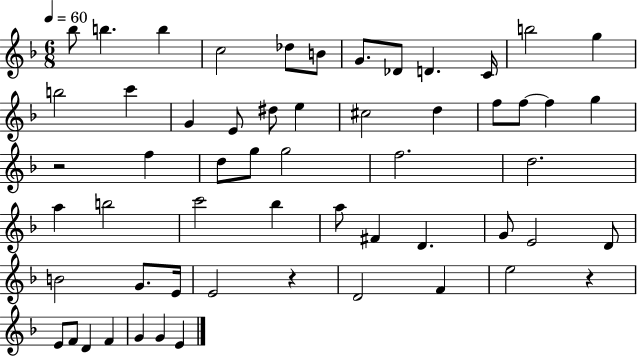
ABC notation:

X:1
T:
M:6/8
L:1/8
Q:1/4=60
K:F
b =b3 =b2 | c4 _d =B | G3/2 _D =D3 C/2 | =b4 g2 |
=b4 c'2 | G2 E ^d e2 | ^c4 d2 | f f- f2 g2 |
z4 f2 | d g g4 | f6 | d6 |
a2 =b4 | c'4 b2 | a ^F2 D3 | G E4 D |
=B4 G3/2 E/2 | E4 z2 | D4 F2 | e4 z2 |
E F D2 F2 | G2 G2 E2 |]